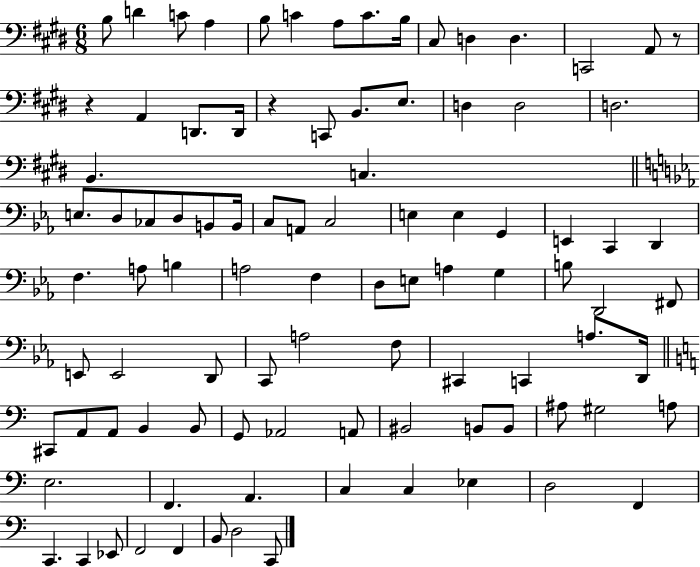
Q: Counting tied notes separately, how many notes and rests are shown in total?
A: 95